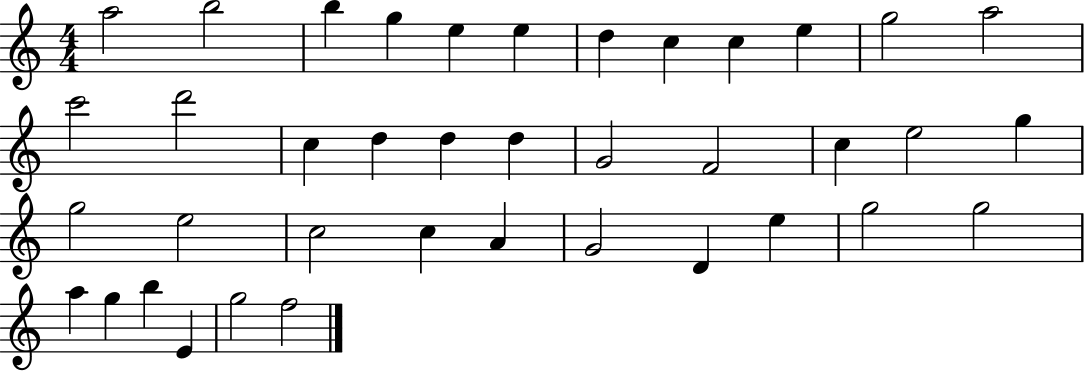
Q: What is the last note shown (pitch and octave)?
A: F5